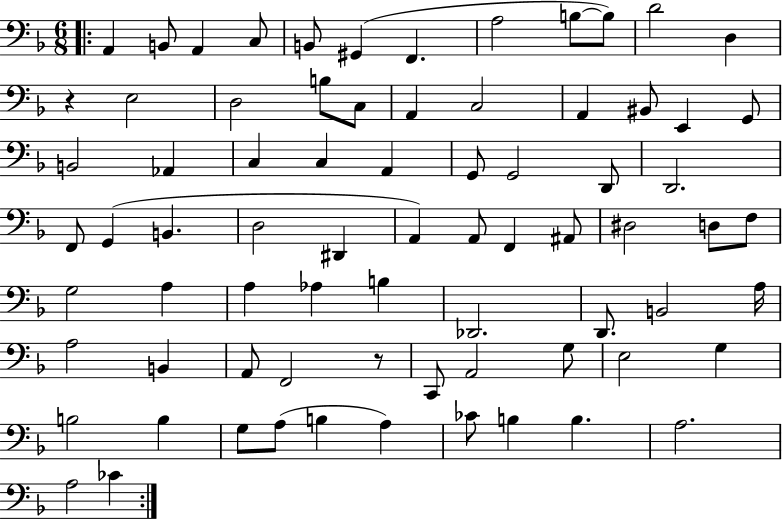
{
  \clef bass
  \numericTimeSignature
  \time 6/8
  \key f \major
  \repeat volta 2 { \bar ".|:" a,4 b,8 a,4 c8 | b,8 gis,4( f,4. | a2 b8~ b8) | d'2 d4 | \break r4 e2 | d2 b8 c8 | a,4 c2 | a,4 bis,8 e,4 g,8 | \break b,2 aes,4 | c4 c4 a,4 | g,8 g,2 d,8 | d,2. | \break f,8 g,4( b,4. | d2 dis,4 | a,4) a,8 f,4 ais,8 | dis2 d8 f8 | \break g2 a4 | a4 aes4 b4 | des,2. | d,8. b,2 a16 | \break a2 b,4 | a,8 f,2 r8 | c,8 a,2 g8 | e2 g4 | \break b2 b4 | g8 a8( b4 a4) | ces'8 b4 b4. | a2. | \break a2 ces'4 | }
}